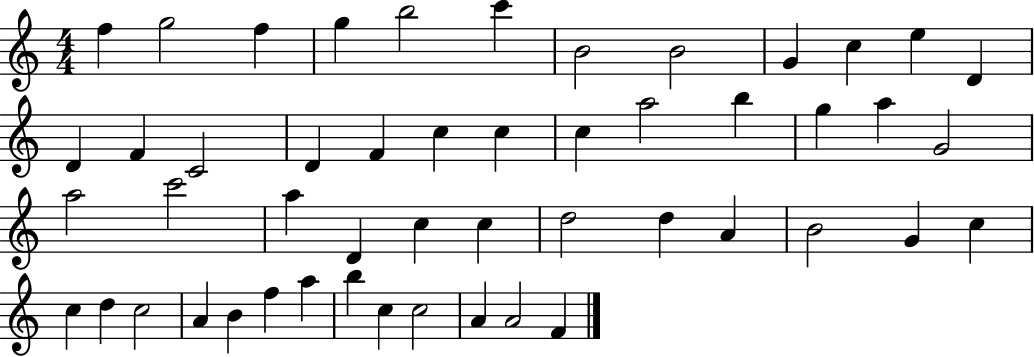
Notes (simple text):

F5/q G5/h F5/q G5/q B5/h C6/q B4/h B4/h G4/q C5/q E5/q D4/q D4/q F4/q C4/h D4/q F4/q C5/q C5/q C5/q A5/h B5/q G5/q A5/q G4/h A5/h C6/h A5/q D4/q C5/q C5/q D5/h D5/q A4/q B4/h G4/q C5/q C5/q D5/q C5/h A4/q B4/q F5/q A5/q B5/q C5/q C5/h A4/q A4/h F4/q